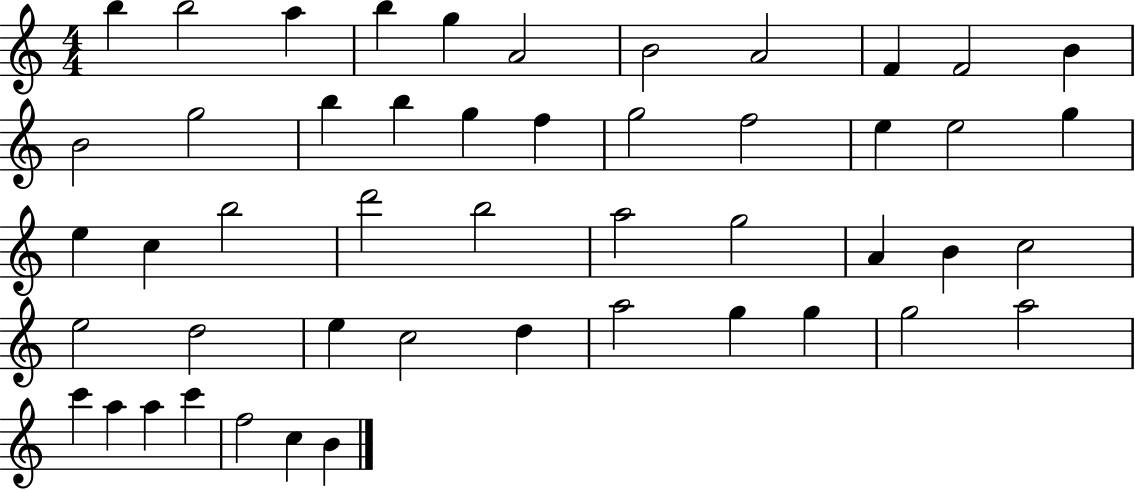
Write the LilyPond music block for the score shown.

{
  \clef treble
  \numericTimeSignature
  \time 4/4
  \key c \major
  b''4 b''2 a''4 | b''4 g''4 a'2 | b'2 a'2 | f'4 f'2 b'4 | \break b'2 g''2 | b''4 b''4 g''4 f''4 | g''2 f''2 | e''4 e''2 g''4 | \break e''4 c''4 b''2 | d'''2 b''2 | a''2 g''2 | a'4 b'4 c''2 | \break e''2 d''2 | e''4 c''2 d''4 | a''2 g''4 g''4 | g''2 a''2 | \break c'''4 a''4 a''4 c'''4 | f''2 c''4 b'4 | \bar "|."
}